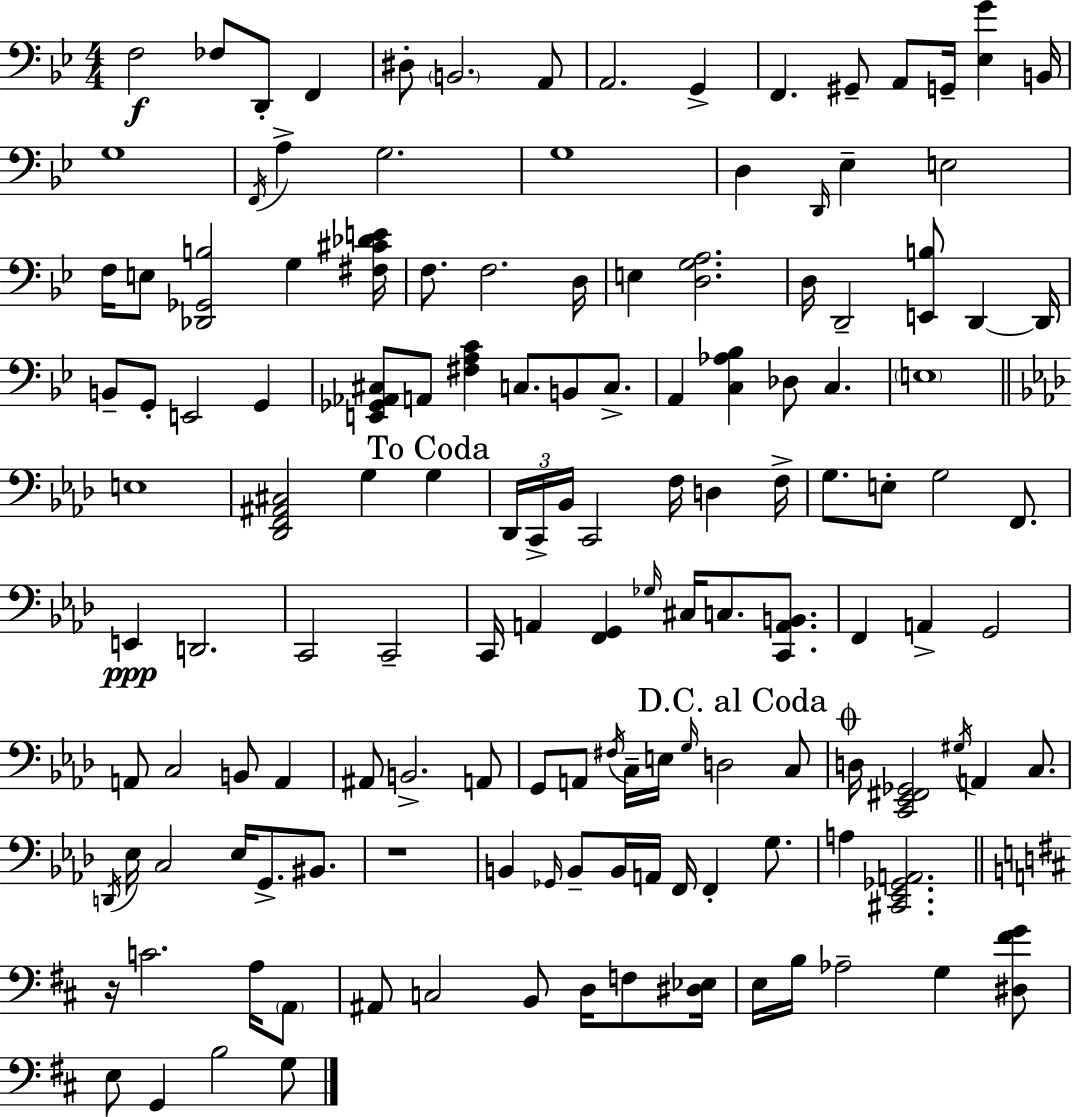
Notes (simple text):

F3/h Fb3/e D2/e F2/q D#3/e B2/h. A2/e A2/h. G2/q F2/q. G#2/e A2/e G2/s [Eb3,G4]/q B2/s G3/w {F2/s} A3/q G3/h. G3/w D3/q {D2/s} Eb3/q E3/h F3/s E3/e [Db2,Gb2,B3]/h G3/q [F#3,C#4,Db4,E4]/s F3/e. F3/h. D3/s E3/q [D3,G3,A3]/h. D3/s D2/h [E2,B3]/e D2/q D2/s B2/e G2/e E2/h G2/q [E2,Gb2,Ab2,C#3]/e A2/e [F#3,A3,C4]/q C3/e. B2/e C3/e. A2/q [C3,Ab3,Bb3]/q Db3/e C3/q. E3/w E3/w [Db2,F2,A#2,C#3]/h G3/q G3/q 3(Db2/s C2/s Bb2/s) C2/h F3/s D3/q F3/s G3/e. E3/e G3/h F2/e. E2/q D2/h. C2/h C2/h C2/s A2/q [F2,G2]/q {Gb3/s} C#3/s C3/e. [C2,A2,B2]/e. F2/q A2/q G2/h A2/e C3/h B2/e A2/q A#2/e B2/h. A2/e G2/e A2/e {F#3/s} C3/s E3/s {G3/s} D3/h C3/e D3/s [C2,Eb2,F#2,Gb2]/h {G#3/s} A2/q C3/e. {D2/s} Eb3/s C3/h Eb3/s G2/e. B#2/e. R/w B2/q {Gb2/s} B2/e B2/s A2/s F2/s F2/q G3/e. A3/q [C#2,Eb2,Gb2,A2]/h. R/s C4/h. A3/s A2/e A#2/e C3/h B2/e D3/s F3/e [D#3,Eb3]/s E3/s B3/s Ab3/h G3/q [D#3,F#4,G4]/e E3/e G2/q B3/h G3/e